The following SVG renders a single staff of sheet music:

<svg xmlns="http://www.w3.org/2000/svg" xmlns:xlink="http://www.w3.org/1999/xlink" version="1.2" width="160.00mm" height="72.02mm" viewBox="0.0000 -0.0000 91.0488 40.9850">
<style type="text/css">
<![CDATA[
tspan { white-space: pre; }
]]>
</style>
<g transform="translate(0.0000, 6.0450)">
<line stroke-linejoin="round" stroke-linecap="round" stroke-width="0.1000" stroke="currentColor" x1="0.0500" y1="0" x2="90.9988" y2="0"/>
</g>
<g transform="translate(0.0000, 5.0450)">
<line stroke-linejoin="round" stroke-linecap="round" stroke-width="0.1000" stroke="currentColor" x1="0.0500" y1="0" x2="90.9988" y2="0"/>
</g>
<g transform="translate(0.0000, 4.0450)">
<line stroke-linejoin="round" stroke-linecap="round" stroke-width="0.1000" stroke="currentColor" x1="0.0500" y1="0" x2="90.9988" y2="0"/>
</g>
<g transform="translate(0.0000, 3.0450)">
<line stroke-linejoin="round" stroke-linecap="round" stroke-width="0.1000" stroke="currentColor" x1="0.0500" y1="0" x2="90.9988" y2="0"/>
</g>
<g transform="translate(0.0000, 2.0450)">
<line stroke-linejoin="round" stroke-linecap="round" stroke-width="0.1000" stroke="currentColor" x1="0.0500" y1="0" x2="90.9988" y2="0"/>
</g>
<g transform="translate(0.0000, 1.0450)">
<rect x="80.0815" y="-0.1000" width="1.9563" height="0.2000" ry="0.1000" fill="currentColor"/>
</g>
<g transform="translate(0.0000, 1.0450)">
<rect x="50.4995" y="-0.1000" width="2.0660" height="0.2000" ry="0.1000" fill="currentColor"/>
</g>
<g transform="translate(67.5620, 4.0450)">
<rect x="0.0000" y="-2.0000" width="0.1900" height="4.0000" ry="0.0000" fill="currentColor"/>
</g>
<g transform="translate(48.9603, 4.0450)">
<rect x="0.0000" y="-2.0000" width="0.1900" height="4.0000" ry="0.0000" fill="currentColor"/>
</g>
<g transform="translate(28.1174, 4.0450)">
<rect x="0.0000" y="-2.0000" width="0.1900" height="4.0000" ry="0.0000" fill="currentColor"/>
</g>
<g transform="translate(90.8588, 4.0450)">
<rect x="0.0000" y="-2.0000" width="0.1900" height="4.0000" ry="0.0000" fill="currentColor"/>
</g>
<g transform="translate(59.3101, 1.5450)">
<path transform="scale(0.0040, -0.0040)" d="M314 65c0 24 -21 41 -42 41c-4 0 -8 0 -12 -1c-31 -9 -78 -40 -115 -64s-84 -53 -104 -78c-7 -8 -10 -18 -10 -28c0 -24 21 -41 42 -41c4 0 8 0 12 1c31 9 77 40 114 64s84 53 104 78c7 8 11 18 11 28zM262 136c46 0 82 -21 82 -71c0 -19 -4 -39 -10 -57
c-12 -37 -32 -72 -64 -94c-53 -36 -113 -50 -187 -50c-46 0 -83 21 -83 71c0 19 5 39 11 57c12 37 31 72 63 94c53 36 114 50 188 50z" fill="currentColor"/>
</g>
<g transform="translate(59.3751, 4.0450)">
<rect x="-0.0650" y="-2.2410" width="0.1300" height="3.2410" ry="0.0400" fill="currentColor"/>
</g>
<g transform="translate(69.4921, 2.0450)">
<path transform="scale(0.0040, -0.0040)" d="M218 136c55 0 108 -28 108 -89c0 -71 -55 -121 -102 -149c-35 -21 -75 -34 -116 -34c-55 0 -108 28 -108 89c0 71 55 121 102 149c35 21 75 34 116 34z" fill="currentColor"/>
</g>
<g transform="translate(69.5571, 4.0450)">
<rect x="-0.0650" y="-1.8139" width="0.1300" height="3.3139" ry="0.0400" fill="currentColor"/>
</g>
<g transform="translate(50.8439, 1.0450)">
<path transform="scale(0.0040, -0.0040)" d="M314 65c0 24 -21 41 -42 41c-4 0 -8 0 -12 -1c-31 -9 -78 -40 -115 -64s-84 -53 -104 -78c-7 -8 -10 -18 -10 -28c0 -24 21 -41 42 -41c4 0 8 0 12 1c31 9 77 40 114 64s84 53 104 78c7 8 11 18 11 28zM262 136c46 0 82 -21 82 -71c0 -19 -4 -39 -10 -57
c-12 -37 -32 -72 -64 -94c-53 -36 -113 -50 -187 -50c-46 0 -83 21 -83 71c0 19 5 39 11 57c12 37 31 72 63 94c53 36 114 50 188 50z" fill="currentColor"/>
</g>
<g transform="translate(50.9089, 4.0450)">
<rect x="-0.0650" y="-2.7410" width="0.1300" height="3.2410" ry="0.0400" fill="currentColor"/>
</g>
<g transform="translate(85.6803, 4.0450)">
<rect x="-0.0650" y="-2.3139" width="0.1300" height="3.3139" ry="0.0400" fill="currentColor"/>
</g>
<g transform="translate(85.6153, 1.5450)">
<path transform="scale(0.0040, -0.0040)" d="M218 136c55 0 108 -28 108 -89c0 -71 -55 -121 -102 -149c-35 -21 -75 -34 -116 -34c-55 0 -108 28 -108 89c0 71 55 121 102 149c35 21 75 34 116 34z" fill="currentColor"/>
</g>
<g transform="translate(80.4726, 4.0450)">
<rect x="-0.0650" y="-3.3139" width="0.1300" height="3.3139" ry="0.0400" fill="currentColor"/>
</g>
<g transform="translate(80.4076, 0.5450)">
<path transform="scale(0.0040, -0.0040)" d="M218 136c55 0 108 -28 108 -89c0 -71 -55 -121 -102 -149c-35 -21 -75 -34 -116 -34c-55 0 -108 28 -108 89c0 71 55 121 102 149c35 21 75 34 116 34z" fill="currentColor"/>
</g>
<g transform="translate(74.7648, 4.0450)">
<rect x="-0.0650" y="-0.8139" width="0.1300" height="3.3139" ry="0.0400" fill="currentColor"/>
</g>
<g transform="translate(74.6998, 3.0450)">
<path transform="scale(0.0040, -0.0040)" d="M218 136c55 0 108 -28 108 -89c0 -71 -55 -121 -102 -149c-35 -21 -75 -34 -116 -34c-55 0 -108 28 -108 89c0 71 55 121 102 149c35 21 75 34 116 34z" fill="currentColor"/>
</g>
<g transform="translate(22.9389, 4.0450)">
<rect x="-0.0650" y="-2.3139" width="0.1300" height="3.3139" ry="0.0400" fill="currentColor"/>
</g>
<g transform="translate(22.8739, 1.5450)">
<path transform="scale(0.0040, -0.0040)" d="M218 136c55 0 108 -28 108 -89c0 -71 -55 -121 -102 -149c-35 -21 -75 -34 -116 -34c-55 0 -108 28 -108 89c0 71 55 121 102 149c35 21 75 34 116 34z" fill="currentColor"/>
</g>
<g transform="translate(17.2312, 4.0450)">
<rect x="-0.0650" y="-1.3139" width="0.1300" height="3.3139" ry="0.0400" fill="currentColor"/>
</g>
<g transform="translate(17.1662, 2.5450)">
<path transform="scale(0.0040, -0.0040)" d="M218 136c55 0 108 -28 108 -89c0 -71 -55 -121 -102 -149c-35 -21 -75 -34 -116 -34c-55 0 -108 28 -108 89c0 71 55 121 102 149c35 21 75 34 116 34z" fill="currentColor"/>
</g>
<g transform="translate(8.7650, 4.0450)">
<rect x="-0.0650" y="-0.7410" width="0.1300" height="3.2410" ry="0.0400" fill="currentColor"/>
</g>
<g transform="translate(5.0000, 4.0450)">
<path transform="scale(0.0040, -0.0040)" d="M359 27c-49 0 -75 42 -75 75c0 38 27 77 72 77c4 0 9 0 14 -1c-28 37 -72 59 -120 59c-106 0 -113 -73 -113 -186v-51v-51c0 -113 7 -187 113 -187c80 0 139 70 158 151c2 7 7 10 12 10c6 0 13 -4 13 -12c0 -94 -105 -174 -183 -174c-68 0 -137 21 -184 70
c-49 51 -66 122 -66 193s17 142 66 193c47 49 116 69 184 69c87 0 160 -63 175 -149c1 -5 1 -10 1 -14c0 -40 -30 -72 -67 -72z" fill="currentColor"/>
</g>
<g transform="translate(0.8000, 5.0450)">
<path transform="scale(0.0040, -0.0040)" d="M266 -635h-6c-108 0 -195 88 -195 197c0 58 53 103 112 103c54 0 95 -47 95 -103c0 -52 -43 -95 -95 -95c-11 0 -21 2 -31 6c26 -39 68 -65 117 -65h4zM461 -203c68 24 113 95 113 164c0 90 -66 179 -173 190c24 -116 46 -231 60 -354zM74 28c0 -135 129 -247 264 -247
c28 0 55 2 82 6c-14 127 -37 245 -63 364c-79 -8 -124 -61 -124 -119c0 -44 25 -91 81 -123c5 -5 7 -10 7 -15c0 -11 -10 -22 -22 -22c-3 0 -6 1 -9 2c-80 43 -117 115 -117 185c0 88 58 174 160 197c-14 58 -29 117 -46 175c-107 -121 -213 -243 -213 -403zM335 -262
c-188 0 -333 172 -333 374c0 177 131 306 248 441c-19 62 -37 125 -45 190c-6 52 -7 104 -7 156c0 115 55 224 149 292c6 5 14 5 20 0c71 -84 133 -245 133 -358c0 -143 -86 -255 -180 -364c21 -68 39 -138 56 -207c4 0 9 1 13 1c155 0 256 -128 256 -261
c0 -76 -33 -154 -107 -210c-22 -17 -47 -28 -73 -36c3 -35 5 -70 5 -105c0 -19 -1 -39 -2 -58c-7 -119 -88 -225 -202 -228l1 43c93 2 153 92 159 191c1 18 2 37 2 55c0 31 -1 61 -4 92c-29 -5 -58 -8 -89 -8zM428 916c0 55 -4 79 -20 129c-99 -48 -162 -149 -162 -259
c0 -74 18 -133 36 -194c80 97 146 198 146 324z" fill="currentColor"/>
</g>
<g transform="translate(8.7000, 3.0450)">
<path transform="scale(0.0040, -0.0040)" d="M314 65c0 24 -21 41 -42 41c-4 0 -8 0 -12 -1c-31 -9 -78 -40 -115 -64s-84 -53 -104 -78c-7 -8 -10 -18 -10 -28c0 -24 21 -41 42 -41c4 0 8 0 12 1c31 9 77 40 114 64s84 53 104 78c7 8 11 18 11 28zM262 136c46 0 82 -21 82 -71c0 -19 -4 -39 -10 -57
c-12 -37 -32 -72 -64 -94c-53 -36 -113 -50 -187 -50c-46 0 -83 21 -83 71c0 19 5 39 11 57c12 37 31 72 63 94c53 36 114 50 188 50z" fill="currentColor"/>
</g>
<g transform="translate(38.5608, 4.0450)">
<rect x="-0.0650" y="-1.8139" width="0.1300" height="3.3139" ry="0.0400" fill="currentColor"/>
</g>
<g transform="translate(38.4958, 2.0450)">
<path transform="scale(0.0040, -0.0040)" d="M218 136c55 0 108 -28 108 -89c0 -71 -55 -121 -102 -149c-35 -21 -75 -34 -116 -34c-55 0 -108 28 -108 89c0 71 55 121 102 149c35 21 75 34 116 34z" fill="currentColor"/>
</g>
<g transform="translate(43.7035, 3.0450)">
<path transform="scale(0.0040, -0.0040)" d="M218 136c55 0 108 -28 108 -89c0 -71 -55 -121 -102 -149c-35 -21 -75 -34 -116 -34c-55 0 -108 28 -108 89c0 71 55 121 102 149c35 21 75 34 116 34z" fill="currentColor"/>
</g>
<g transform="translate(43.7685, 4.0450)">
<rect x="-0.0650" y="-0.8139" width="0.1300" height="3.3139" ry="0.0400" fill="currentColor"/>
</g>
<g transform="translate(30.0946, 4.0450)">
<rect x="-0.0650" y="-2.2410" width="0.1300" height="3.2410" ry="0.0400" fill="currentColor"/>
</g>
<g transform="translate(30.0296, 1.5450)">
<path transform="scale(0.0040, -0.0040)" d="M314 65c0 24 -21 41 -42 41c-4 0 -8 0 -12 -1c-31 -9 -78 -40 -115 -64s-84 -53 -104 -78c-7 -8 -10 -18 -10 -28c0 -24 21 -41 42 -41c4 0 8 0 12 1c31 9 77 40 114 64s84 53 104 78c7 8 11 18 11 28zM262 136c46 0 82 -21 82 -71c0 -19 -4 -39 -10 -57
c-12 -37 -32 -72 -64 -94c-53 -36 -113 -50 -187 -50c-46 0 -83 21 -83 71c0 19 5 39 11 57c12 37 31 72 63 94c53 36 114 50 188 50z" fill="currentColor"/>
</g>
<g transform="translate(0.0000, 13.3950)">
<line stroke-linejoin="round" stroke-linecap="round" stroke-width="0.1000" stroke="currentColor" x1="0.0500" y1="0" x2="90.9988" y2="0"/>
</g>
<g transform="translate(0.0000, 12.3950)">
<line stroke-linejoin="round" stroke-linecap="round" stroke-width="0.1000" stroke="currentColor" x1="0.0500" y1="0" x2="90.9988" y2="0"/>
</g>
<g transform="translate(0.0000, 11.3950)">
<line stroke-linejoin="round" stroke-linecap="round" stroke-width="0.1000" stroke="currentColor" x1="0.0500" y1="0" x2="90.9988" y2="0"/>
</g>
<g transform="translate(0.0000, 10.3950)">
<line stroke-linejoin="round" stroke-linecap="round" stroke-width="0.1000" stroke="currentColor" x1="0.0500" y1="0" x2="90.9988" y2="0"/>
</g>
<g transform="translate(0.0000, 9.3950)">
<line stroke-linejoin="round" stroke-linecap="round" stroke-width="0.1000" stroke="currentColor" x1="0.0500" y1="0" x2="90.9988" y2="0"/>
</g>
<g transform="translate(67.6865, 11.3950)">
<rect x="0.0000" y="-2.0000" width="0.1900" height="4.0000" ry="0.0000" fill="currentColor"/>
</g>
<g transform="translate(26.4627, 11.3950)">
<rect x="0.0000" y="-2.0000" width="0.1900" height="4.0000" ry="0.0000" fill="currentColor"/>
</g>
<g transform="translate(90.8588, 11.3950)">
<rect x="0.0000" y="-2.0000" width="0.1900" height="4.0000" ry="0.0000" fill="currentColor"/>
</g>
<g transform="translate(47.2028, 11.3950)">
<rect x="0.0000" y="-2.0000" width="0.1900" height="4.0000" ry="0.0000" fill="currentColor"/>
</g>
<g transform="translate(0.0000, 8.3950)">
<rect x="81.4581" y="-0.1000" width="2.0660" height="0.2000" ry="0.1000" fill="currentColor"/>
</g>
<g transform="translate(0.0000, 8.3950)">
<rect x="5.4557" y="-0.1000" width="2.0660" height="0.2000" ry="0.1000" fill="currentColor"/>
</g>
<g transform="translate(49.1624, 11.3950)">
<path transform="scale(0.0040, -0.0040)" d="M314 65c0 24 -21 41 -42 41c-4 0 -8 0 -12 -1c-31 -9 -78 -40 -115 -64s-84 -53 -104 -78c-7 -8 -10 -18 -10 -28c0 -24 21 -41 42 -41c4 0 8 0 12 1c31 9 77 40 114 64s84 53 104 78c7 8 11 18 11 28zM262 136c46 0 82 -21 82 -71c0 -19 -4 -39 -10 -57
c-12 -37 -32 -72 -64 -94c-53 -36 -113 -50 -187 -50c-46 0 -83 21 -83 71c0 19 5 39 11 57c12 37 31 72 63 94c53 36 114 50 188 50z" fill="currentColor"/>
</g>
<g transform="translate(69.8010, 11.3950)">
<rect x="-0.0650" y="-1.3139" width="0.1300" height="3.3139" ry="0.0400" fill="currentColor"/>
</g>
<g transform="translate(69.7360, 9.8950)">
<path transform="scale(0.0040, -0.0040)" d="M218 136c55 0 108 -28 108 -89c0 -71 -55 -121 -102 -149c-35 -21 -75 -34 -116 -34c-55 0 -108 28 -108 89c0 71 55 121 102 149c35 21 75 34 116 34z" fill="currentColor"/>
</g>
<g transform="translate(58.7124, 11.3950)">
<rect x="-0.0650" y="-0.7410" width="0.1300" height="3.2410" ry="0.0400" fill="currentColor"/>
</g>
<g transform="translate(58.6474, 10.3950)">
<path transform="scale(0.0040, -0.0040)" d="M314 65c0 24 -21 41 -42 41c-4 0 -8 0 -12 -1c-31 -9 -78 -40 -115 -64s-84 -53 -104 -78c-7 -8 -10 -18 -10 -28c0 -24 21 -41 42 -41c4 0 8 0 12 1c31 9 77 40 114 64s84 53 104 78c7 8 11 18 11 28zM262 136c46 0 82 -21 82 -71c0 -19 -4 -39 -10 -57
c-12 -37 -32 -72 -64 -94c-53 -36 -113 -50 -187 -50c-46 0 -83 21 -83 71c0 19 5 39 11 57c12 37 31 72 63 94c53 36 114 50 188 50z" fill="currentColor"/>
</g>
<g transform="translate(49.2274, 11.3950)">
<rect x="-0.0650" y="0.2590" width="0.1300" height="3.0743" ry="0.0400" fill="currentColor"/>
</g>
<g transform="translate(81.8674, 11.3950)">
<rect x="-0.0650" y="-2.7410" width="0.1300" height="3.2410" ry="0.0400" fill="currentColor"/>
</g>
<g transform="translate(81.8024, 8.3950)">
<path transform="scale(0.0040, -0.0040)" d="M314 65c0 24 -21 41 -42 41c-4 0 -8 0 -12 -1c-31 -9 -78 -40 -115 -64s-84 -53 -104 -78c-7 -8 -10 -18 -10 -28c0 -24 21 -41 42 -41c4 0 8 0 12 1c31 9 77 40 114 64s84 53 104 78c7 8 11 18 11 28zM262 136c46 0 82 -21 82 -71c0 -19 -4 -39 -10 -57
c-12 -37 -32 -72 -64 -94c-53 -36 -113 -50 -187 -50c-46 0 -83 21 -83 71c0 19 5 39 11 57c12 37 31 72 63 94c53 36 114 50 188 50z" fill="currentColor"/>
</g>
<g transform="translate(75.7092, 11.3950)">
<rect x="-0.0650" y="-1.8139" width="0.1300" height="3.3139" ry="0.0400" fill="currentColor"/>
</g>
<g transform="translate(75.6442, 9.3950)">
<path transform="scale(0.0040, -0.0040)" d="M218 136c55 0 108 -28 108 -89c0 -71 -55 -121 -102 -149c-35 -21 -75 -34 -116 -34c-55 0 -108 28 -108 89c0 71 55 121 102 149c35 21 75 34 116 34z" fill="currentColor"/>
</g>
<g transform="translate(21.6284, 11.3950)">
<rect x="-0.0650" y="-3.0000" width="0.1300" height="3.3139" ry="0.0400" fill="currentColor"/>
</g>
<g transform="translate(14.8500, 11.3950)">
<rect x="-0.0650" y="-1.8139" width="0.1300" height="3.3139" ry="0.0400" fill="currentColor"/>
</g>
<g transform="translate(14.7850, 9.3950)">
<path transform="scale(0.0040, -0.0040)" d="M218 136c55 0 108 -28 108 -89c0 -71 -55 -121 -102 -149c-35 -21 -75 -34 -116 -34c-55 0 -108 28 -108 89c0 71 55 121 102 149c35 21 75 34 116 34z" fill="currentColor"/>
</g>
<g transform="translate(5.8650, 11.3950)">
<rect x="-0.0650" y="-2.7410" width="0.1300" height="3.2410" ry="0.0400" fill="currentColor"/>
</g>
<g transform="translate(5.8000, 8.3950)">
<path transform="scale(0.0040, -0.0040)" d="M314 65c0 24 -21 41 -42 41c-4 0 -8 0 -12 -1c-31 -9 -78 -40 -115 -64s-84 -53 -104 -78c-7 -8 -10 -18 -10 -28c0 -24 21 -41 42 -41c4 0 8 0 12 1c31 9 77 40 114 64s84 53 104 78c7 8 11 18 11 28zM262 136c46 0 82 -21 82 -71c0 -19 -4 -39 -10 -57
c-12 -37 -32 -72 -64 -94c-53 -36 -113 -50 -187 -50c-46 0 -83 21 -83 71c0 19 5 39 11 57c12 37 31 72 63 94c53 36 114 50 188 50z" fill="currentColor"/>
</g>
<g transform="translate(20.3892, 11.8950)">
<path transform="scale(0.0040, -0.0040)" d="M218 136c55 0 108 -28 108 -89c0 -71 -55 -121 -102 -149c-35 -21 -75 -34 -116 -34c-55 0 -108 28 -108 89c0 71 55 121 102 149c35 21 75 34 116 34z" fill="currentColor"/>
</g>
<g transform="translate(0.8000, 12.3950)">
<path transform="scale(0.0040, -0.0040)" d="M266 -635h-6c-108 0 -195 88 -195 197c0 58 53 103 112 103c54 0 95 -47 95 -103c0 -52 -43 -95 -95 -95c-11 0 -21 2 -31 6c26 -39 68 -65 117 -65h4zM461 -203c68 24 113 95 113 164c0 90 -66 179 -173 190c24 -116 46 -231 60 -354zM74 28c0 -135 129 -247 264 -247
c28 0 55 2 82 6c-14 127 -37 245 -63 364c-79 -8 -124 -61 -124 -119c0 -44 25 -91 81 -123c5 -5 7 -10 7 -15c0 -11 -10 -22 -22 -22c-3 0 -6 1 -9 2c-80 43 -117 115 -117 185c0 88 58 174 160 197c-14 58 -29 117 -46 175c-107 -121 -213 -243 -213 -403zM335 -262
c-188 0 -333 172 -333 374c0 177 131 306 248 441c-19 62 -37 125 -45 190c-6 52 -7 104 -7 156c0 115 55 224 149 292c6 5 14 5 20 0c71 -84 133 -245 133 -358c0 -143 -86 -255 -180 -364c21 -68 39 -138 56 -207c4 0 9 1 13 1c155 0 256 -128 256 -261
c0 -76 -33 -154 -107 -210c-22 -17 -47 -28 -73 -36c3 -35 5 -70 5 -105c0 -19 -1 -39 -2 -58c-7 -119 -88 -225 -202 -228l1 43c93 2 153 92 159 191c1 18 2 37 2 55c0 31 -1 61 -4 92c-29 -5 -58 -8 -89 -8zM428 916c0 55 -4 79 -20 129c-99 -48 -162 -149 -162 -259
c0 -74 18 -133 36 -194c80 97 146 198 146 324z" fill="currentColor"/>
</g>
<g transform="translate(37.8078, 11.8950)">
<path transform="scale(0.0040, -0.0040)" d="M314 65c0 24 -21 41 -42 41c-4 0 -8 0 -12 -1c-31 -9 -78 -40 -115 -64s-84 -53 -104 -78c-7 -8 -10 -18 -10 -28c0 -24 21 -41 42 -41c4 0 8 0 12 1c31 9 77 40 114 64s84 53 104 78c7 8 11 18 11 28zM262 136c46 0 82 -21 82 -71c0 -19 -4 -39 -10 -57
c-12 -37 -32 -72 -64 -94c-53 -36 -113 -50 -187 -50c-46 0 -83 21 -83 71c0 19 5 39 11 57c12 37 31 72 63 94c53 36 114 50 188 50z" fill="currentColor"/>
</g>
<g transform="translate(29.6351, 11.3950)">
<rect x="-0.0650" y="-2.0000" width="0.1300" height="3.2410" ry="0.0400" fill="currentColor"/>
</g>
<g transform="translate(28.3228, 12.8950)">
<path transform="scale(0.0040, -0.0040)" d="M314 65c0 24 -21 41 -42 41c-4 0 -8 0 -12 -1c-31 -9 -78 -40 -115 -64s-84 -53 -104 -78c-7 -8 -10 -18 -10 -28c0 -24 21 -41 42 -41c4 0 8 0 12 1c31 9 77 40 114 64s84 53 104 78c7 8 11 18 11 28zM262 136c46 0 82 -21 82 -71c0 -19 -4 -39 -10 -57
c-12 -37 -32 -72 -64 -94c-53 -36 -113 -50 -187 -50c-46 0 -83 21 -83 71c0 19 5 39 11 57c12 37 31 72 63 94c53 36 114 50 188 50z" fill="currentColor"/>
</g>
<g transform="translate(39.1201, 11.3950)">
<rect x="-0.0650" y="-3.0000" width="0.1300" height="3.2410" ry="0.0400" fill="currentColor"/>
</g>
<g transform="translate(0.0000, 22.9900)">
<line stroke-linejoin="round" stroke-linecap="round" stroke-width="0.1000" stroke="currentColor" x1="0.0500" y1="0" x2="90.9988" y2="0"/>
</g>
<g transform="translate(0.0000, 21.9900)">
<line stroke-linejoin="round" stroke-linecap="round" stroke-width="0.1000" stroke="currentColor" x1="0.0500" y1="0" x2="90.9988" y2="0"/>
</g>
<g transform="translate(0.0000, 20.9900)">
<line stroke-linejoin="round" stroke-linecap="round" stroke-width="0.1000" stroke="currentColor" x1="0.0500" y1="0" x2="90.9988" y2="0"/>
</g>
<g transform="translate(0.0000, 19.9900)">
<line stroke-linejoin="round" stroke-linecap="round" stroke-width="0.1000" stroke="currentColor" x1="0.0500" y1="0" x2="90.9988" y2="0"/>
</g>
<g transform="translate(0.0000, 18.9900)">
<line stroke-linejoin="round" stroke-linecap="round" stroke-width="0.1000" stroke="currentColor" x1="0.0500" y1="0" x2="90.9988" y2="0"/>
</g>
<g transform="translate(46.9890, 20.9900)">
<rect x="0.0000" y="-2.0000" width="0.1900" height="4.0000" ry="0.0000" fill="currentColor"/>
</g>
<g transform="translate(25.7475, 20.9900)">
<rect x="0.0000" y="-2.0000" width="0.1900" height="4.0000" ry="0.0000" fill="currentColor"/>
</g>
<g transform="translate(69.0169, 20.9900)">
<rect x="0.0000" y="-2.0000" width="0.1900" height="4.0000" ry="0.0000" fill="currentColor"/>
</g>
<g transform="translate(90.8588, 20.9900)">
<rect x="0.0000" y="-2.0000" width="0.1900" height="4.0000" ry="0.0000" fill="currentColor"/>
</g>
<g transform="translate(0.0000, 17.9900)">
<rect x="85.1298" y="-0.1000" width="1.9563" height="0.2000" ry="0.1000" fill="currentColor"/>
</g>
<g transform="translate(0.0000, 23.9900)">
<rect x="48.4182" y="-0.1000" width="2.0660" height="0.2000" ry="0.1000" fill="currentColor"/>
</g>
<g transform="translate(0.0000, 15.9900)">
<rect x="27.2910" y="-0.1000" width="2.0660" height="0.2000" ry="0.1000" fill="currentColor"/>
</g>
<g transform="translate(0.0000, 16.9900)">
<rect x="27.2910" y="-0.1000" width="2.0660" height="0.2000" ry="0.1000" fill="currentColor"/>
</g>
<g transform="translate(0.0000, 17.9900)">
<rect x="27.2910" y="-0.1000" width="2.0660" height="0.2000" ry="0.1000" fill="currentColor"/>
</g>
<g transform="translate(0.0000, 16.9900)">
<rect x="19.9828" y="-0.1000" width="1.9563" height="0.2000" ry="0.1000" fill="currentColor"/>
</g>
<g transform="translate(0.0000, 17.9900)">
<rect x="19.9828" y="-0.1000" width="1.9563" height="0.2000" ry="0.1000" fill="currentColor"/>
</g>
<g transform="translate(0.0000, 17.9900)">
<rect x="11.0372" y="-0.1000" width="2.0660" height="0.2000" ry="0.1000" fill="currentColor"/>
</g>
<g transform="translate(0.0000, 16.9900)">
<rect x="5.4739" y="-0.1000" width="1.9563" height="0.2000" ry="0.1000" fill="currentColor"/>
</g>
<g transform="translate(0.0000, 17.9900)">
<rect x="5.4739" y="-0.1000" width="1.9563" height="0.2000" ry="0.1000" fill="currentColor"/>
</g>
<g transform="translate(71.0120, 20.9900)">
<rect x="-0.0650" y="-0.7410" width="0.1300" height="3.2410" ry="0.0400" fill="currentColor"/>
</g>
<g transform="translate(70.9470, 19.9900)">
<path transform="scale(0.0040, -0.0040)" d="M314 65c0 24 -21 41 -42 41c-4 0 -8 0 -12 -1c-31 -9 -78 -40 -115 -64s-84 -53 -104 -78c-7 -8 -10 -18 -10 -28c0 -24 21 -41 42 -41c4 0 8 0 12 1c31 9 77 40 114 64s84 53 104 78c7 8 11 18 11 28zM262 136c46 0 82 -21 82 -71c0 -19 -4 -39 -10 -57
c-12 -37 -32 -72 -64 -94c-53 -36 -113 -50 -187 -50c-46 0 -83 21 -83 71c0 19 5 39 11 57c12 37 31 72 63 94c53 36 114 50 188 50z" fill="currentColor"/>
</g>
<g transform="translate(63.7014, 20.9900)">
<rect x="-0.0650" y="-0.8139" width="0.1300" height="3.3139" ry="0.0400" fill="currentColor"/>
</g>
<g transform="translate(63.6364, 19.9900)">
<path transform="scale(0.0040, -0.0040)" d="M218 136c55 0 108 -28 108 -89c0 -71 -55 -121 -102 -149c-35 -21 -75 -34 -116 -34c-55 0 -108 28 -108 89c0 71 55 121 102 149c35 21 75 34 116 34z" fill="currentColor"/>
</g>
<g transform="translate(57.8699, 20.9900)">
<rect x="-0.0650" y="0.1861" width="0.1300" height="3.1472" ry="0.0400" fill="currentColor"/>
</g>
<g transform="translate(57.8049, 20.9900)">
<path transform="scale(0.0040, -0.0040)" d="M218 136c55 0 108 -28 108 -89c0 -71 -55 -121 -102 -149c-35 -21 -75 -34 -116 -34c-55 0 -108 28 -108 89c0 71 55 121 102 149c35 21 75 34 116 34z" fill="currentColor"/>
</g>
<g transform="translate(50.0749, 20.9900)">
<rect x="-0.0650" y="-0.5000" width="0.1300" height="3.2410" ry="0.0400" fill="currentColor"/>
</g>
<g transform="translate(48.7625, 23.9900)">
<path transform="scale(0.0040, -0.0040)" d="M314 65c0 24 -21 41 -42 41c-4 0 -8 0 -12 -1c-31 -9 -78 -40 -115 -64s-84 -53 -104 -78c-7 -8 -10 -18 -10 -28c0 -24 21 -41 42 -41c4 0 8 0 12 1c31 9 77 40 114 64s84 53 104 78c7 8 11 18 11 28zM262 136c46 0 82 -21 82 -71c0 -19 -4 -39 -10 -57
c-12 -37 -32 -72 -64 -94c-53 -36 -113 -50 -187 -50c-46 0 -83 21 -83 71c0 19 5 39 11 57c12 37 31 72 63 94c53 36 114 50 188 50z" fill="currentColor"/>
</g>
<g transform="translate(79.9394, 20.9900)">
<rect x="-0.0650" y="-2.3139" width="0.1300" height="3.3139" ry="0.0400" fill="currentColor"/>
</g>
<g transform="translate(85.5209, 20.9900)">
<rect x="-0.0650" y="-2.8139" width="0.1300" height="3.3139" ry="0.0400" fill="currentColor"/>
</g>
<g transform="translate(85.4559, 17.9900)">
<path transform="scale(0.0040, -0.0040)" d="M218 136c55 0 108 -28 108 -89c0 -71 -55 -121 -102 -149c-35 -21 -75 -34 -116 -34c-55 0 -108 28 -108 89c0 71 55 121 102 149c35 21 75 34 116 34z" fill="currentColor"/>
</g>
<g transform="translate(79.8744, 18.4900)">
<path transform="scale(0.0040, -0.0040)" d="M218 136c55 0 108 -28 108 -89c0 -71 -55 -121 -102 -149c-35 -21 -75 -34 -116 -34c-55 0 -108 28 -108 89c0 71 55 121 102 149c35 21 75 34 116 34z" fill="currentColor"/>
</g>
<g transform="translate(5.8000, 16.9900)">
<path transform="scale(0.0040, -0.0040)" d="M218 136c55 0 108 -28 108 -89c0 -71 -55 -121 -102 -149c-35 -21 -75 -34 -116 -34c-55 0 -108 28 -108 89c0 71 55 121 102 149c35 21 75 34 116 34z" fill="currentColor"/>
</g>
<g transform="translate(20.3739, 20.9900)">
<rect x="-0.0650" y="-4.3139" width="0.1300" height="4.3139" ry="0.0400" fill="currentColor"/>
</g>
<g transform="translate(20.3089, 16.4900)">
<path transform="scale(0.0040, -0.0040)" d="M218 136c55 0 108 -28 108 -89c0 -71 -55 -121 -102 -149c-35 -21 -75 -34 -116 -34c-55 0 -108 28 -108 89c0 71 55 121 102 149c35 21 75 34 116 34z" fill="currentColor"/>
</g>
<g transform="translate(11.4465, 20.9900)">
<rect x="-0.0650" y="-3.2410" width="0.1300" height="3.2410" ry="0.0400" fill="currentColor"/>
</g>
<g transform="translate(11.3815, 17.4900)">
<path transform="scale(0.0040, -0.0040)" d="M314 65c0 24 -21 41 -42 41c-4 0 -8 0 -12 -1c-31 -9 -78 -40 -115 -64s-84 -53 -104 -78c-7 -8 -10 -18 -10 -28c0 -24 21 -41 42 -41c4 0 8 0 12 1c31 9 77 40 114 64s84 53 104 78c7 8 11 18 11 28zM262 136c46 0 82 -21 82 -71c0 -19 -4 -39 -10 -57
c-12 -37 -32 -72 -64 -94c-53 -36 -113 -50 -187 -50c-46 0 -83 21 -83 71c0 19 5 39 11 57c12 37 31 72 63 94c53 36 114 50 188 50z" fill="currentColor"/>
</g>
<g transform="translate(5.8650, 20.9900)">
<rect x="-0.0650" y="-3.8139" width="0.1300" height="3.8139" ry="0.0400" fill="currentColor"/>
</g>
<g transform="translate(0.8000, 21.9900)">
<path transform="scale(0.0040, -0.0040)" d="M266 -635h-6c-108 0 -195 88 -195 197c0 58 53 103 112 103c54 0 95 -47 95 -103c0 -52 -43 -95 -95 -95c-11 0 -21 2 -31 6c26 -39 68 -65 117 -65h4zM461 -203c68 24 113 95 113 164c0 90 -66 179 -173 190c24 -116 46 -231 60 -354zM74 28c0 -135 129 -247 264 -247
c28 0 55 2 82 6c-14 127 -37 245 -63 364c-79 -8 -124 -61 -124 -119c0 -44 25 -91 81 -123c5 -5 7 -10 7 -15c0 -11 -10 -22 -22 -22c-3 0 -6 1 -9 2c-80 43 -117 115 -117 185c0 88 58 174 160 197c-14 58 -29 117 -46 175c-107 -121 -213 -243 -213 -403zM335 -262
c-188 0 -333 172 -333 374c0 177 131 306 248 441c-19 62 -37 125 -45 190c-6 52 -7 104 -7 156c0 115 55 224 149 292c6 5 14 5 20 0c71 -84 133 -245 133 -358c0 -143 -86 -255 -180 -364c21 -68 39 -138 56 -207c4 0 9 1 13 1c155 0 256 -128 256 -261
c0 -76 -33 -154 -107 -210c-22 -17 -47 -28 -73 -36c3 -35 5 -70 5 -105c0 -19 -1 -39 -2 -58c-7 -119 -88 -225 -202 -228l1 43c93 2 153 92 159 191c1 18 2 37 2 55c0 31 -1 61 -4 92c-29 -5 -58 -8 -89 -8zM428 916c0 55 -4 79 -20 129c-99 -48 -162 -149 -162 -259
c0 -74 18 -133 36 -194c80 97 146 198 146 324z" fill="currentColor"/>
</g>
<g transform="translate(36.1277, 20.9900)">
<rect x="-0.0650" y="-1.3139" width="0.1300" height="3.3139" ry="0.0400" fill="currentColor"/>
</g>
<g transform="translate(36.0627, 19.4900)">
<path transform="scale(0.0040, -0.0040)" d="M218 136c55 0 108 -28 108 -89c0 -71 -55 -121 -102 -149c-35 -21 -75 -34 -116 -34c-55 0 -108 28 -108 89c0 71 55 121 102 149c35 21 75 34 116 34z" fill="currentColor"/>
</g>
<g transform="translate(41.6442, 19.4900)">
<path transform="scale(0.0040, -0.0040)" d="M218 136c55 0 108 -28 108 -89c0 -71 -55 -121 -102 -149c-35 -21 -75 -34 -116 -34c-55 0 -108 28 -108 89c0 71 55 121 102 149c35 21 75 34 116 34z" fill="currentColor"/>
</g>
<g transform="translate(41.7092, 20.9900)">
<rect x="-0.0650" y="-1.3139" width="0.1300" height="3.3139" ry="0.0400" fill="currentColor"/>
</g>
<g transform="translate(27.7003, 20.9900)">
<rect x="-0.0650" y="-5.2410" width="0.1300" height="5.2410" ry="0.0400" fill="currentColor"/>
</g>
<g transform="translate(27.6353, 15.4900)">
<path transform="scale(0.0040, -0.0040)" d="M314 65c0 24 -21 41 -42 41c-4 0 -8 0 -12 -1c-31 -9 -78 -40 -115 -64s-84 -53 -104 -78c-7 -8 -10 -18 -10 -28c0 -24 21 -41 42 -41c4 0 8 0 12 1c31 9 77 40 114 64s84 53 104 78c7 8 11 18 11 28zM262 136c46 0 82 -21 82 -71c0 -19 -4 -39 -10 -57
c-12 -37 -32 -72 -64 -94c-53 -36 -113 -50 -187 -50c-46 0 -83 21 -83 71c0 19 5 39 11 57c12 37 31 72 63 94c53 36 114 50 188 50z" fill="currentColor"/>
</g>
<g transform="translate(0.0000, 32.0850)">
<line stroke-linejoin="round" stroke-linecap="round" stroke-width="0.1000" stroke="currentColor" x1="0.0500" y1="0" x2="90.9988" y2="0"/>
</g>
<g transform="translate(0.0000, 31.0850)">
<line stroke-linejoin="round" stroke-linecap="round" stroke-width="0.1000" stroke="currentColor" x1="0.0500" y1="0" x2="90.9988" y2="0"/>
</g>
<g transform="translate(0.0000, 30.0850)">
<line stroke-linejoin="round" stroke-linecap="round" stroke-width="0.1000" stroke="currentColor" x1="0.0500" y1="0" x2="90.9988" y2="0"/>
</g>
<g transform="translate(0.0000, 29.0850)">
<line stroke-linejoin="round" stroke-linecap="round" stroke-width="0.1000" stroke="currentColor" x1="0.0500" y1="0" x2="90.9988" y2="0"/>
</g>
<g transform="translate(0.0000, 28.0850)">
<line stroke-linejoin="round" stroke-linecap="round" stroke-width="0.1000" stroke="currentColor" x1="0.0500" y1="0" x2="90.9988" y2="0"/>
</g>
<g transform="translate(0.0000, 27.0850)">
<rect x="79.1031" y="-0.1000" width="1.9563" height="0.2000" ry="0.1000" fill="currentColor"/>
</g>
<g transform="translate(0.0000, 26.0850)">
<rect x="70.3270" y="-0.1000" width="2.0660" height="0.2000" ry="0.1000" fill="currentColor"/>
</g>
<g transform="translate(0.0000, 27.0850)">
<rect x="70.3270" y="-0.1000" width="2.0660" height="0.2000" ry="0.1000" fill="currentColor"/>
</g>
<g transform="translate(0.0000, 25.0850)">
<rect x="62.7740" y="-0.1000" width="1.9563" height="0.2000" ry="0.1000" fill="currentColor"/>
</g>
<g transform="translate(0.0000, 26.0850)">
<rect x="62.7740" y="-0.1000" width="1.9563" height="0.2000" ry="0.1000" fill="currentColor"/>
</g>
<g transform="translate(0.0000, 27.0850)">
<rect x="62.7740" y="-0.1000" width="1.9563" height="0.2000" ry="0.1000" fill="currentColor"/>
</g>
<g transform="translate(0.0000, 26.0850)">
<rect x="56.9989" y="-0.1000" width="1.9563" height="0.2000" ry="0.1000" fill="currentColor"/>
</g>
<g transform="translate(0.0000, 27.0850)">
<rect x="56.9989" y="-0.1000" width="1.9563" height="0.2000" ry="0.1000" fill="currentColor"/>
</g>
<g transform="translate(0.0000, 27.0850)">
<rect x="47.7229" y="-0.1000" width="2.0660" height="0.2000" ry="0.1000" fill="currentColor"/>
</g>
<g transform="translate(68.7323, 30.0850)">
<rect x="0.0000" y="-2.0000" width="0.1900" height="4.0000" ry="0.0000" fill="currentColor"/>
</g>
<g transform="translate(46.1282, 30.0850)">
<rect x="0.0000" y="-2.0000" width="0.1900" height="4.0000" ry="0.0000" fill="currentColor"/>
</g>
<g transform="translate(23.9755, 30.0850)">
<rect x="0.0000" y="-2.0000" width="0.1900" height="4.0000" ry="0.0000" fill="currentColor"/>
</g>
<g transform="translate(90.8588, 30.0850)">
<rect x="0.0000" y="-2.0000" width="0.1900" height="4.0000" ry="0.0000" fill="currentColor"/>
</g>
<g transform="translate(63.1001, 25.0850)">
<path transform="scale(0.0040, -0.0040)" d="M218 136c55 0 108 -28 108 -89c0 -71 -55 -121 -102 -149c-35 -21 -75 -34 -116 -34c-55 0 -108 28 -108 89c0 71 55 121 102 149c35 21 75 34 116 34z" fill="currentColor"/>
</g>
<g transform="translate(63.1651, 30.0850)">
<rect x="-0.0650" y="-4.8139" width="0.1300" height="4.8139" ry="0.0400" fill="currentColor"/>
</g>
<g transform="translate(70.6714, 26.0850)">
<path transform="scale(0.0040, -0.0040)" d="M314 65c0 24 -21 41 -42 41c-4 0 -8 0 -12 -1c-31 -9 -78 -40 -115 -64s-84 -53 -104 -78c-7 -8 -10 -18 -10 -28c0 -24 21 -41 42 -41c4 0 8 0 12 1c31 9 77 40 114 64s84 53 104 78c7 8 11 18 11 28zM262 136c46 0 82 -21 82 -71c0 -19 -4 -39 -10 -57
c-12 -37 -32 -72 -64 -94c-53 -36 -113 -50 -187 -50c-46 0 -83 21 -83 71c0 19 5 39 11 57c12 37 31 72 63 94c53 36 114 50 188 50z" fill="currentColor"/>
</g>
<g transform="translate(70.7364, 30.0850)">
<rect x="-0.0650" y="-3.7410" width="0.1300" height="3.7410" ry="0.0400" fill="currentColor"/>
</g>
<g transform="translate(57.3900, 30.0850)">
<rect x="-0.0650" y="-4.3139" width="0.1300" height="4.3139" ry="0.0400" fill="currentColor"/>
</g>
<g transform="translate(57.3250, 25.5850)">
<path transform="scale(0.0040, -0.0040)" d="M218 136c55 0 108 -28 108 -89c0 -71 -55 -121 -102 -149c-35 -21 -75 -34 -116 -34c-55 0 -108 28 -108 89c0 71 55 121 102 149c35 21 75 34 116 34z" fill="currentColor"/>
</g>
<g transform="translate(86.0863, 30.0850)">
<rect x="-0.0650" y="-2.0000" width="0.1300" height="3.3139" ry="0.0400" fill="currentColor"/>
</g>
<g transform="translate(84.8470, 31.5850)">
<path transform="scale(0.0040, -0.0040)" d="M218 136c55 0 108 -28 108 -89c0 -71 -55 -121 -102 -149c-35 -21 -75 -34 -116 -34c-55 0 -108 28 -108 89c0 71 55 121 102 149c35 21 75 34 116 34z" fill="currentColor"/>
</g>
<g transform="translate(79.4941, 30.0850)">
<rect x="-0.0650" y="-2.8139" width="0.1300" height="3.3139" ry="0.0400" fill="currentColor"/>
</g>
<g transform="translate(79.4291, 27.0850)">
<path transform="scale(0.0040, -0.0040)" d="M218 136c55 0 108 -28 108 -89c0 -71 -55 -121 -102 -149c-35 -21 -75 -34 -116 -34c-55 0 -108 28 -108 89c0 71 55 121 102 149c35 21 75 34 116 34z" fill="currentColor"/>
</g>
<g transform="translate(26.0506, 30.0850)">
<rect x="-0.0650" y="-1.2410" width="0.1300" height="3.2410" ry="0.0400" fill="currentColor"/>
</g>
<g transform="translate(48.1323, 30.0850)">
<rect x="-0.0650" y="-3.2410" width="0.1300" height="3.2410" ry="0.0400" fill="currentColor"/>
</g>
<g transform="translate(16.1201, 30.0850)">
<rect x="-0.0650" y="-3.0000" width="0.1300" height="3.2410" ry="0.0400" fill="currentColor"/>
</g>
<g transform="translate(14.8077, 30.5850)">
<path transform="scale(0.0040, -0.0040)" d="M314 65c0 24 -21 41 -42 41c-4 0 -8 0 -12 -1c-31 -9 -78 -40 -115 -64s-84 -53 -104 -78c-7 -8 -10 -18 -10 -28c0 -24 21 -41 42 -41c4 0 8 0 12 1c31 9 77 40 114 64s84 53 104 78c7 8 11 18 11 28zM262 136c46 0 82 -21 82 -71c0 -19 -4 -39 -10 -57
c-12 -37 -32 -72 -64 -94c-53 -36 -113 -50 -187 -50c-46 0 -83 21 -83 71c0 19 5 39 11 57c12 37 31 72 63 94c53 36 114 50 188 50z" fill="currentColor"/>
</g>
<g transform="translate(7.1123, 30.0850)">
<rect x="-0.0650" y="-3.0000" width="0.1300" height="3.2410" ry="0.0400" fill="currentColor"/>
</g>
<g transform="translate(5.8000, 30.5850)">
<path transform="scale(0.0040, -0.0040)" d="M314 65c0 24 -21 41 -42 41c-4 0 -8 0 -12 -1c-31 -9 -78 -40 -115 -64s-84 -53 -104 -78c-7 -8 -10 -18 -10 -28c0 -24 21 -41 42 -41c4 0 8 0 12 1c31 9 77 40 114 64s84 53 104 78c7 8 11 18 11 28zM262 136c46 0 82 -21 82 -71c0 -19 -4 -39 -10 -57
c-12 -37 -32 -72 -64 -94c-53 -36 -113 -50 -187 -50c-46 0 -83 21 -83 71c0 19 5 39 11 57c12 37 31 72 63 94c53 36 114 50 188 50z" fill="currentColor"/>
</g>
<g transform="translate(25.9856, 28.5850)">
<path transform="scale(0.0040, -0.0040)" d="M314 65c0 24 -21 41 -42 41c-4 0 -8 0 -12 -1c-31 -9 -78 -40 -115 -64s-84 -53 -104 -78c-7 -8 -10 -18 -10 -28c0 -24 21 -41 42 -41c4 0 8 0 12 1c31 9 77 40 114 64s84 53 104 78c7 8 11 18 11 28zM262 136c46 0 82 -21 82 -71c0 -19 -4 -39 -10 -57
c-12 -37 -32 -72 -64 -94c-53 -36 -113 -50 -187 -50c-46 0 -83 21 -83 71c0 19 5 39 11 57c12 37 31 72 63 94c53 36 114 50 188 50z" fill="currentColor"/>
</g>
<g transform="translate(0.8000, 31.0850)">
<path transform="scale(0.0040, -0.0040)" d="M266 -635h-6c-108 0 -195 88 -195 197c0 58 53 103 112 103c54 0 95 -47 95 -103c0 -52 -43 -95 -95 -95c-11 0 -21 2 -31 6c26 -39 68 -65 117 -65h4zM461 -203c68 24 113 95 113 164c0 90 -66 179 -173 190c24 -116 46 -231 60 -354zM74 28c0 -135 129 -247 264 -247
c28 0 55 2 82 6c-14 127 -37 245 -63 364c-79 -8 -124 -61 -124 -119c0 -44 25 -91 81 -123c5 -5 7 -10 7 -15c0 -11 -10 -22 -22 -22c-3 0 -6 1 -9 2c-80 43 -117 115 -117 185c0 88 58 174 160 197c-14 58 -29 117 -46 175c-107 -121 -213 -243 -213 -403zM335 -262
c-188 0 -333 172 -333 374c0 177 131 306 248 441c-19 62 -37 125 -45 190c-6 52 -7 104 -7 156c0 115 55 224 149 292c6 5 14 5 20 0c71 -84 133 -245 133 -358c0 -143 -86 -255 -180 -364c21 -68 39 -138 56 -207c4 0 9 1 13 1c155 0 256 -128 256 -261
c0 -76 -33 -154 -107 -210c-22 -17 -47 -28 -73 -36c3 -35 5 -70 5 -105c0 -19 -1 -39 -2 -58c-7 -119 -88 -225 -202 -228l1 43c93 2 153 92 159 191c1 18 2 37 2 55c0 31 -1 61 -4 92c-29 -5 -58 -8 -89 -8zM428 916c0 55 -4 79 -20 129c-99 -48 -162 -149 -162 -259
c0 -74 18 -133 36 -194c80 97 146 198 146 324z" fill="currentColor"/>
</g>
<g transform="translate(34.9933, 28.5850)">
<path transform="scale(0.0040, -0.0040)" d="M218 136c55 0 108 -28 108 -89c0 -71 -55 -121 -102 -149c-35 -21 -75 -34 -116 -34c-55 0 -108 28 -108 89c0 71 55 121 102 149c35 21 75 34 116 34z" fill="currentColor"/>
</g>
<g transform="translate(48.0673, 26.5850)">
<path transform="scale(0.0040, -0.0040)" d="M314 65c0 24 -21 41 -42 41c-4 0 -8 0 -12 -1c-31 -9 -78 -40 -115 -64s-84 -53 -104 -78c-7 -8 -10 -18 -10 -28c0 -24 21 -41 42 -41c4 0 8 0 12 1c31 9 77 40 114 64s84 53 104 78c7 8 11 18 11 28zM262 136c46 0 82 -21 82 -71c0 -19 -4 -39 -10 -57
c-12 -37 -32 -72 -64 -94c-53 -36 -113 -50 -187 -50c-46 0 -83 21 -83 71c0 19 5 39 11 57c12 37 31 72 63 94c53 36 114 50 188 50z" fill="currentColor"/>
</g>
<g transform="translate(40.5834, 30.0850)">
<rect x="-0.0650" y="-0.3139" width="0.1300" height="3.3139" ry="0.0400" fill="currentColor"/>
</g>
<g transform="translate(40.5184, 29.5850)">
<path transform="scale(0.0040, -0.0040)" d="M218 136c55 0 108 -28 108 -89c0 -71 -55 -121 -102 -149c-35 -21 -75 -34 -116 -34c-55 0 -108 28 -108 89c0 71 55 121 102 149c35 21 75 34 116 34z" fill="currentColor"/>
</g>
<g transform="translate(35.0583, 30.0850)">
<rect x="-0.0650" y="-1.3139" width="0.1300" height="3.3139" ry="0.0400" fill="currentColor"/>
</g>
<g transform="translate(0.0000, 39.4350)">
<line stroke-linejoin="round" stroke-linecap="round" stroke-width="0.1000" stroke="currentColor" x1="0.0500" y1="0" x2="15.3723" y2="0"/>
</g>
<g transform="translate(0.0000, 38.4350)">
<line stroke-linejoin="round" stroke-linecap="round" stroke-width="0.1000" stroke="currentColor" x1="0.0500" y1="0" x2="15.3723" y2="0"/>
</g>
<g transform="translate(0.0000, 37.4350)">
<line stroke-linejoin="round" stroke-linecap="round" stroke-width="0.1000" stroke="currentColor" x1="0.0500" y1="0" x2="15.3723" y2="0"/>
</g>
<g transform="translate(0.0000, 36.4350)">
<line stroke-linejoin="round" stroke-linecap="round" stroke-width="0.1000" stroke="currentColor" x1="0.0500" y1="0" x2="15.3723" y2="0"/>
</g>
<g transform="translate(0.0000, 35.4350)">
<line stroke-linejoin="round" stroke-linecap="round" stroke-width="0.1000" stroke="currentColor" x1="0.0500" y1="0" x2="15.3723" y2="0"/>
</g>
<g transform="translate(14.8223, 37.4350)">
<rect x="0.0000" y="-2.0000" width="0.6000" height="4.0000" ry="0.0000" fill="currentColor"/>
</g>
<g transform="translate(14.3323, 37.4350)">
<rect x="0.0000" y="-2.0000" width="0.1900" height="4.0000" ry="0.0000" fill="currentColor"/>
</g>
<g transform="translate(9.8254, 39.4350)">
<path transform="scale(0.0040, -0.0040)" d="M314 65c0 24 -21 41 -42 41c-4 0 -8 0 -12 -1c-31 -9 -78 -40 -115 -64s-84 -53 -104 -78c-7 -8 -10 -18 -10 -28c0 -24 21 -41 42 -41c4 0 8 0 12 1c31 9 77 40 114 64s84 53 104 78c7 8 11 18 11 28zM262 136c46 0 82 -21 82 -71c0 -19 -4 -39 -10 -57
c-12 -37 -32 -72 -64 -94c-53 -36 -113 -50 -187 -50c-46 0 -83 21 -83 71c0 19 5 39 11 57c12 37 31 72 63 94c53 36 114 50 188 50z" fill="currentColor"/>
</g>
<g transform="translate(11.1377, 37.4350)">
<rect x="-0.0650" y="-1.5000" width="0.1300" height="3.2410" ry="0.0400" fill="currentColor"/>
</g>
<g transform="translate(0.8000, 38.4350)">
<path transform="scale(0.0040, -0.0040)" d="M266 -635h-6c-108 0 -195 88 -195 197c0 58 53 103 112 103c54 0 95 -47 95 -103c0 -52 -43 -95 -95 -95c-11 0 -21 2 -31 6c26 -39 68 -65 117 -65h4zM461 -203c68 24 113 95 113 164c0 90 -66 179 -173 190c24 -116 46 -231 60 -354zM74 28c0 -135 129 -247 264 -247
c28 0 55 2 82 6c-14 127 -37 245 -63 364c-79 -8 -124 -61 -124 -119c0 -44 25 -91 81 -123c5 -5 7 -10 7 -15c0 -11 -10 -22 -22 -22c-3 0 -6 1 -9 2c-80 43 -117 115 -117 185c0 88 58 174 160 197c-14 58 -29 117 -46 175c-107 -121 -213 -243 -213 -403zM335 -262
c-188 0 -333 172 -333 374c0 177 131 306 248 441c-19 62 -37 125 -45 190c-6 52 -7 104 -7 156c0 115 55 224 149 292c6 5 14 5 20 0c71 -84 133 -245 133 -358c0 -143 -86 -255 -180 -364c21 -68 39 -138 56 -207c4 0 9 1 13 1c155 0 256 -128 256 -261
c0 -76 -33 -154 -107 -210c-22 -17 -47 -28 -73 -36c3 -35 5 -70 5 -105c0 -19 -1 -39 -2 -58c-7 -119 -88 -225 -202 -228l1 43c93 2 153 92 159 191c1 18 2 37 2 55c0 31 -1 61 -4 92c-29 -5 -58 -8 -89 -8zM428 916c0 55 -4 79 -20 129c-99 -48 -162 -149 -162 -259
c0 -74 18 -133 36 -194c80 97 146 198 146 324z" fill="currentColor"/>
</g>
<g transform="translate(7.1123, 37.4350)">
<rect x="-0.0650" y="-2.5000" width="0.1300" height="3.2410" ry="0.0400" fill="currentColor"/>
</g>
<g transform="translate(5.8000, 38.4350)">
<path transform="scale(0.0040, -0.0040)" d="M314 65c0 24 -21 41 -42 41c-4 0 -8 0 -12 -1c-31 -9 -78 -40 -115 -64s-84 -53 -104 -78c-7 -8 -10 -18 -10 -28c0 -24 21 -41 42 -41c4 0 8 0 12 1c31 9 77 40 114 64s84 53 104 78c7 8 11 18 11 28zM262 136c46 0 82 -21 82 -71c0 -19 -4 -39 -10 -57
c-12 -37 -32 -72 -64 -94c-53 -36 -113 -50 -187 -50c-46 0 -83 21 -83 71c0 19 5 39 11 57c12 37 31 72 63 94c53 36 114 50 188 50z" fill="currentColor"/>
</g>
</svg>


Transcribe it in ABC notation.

X:1
T:
M:C
L:1/8
K:C
d4 e2 g2 | g4 f2 d2 | a4 g4 | f2 d2 b2 g2 |
a4 f2 A2 | F4 A4 | B4 d4 | e2 f2 a4 |
c'2 b4 d'2 | f'4 e2 e2 | C4 B2 d2 | d4 g2 a2 |
A4 A4 | e4 e2 c2 | b4 d'2 e'2 | c'4 a2 F2 |
G4 E4 |]